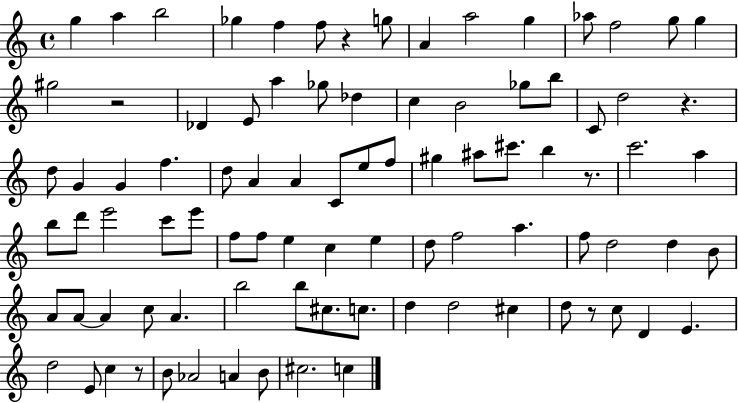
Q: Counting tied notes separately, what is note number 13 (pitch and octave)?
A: G5